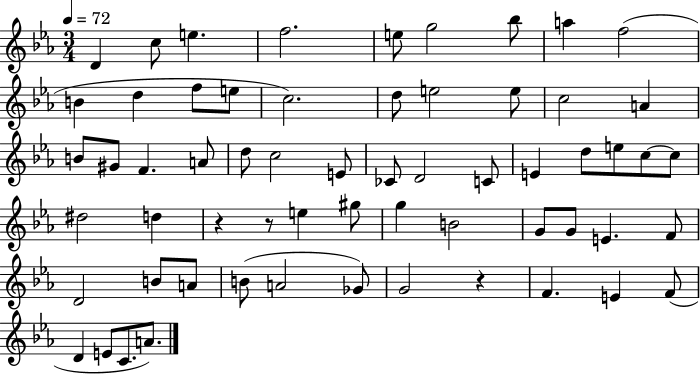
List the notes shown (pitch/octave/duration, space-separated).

D4/q C5/e E5/q. F5/h. E5/e G5/h Bb5/e A5/q F5/h B4/q D5/q F5/e E5/e C5/h. D5/e E5/h E5/e C5/h A4/q B4/e G#4/e F4/q. A4/e D5/e C5/h E4/e Cb4/e D4/h C4/e E4/q D5/e E5/e C5/e C5/e D#5/h D5/q R/q R/e E5/q G#5/e G5/q B4/h G4/e G4/e E4/q. F4/e D4/h B4/e A4/e B4/e A4/h Gb4/e G4/h R/q F4/q. E4/q F4/e D4/q E4/e C4/e. A4/e.